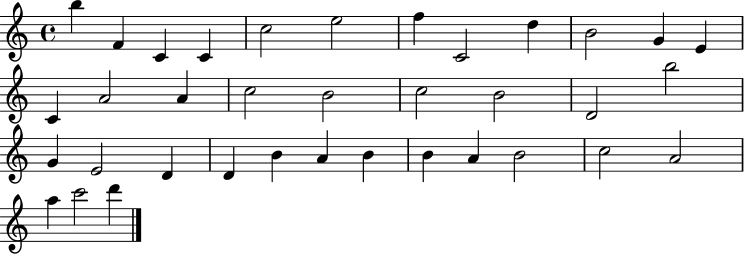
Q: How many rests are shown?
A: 0